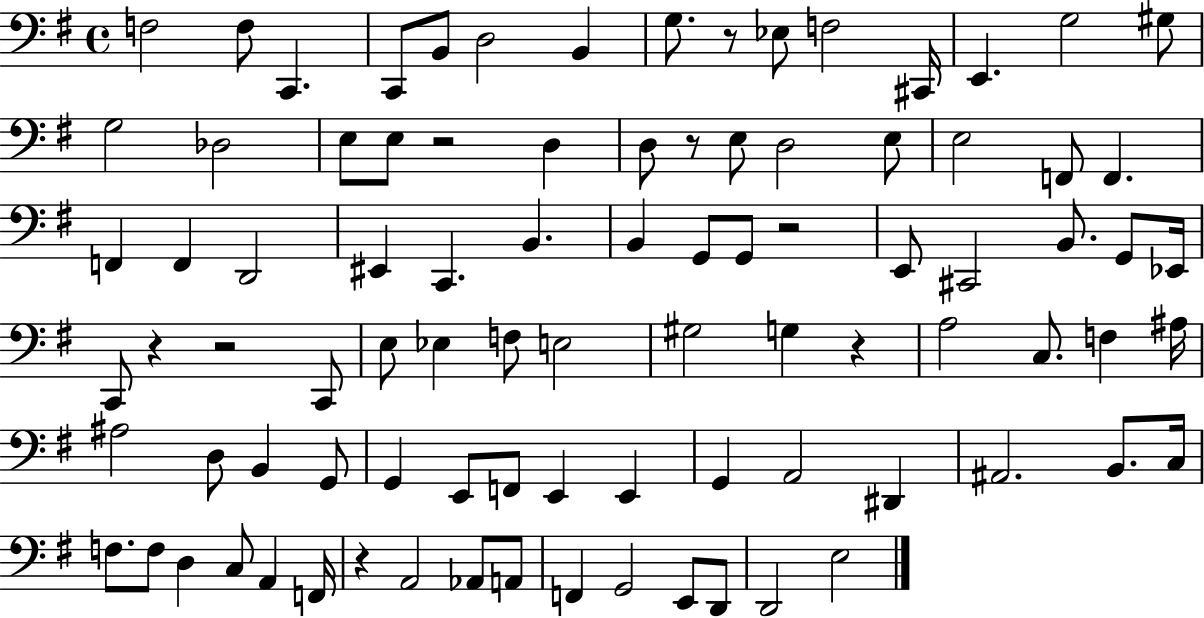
F3/h F3/e C2/q. C2/e B2/e D3/h B2/q G3/e. R/e Eb3/e F3/h C#2/s E2/q. G3/h G#3/e G3/h Db3/h E3/e E3/e R/h D3/q D3/e R/e E3/e D3/h E3/e E3/h F2/e F2/q. F2/q F2/q D2/h E#2/q C2/q. B2/q. B2/q G2/e G2/e R/h E2/e C#2/h B2/e. G2/e Eb2/s C2/e R/q R/h C2/e E3/e Eb3/q F3/e E3/h G#3/h G3/q R/q A3/h C3/e. F3/q A#3/s A#3/h D3/e B2/q G2/e G2/q E2/e F2/e E2/q E2/q G2/q A2/h D#2/q A#2/h. B2/e. C3/s F3/e. F3/e D3/q C3/e A2/q F2/s R/q A2/h Ab2/e A2/e F2/q G2/h E2/e D2/e D2/h E3/h